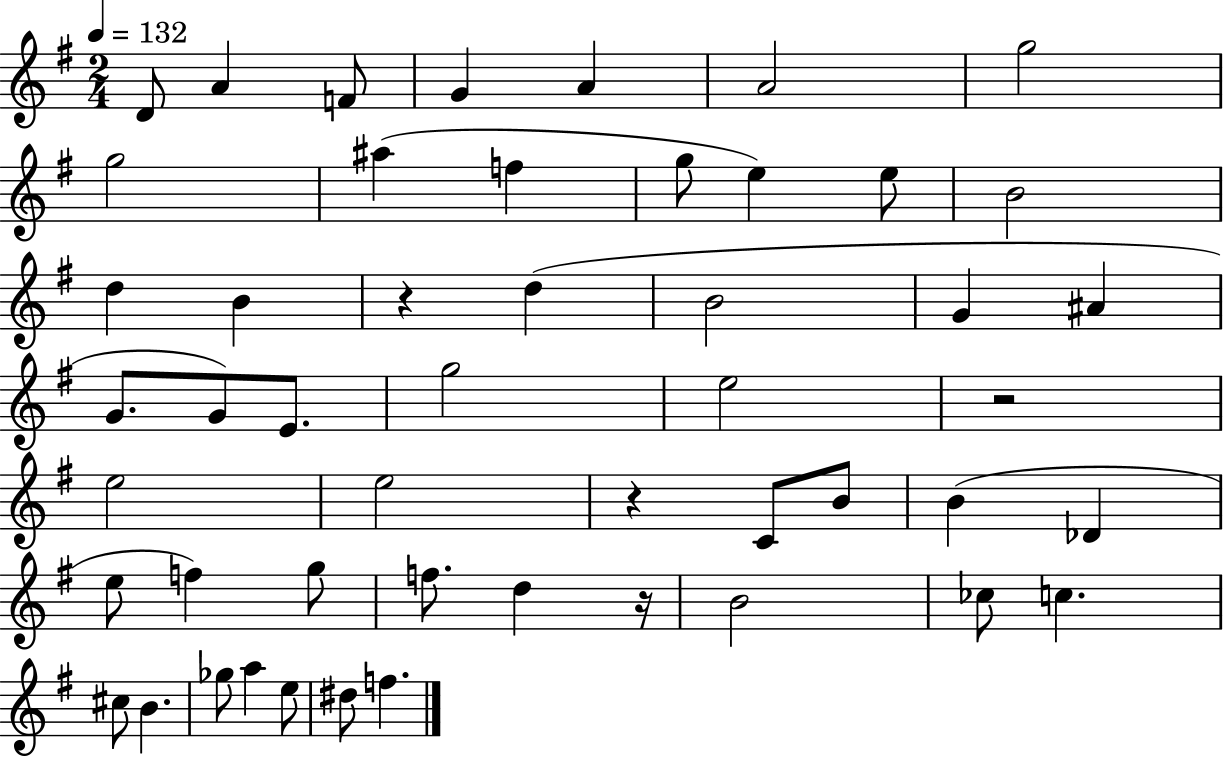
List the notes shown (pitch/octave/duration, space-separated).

D4/e A4/q F4/e G4/q A4/q A4/h G5/h G5/h A#5/q F5/q G5/e E5/q E5/e B4/h D5/q B4/q R/q D5/q B4/h G4/q A#4/q G4/e. G4/e E4/e. G5/h E5/h R/h E5/h E5/h R/q C4/e B4/e B4/q Db4/q E5/e F5/q G5/e F5/e. D5/q R/s B4/h Cb5/e C5/q. C#5/e B4/q. Gb5/e A5/q E5/e D#5/e F5/q.